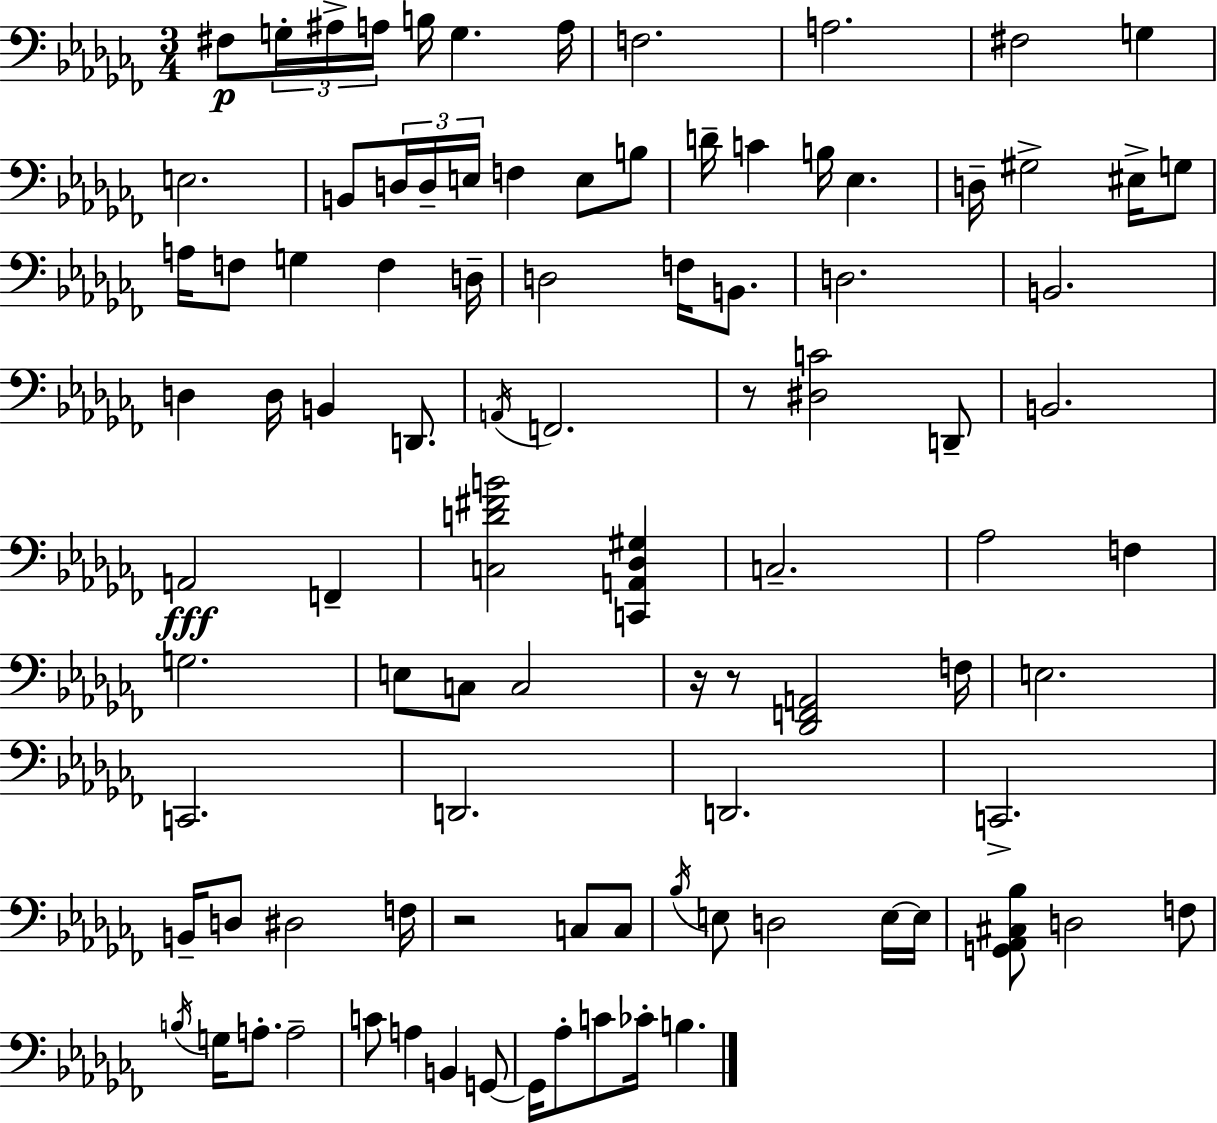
{
  \clef bass
  \numericTimeSignature
  \time 3/4
  \key aes \minor
  fis8\p \tuplet 3/2 { g16-. ais16-> a16 } b16 g4. a16 | f2. | a2. | fis2 g4 | \break e2. | b,8 \tuplet 3/2 { d16 d16-- e16 } f4 e8 b8 | d'16-- c'4 b16 ees4. | d16-- gis2-> eis16-> g8 | \break a16 f8 g4 f4 d16-- | d2 f16 b,8. | d2. | b,2. | \break d4 d16 b,4 d,8. | \acciaccatura { a,16 } f,2. | r8 <dis c'>2 d,8-- | b,2. | \break a,2\fff f,4-- | <c d' fis' b'>2 <c, a, des gis>4 | c2.-- | aes2 f4 | \break g2. | e8 c8 c2 | r16 r8 <des, f, a,>2 f16 | e2. | \break c,2. | d,2. | d,2. | c,2.-> | \break b,16-- d8 dis2 f16 | r2 c8 c8 | \acciaccatura { bes16 } e8 d2 e16~ e16 | <g, aes, cis bes>8 d2 f8 | \break \acciaccatura { b16 } g16 a8.-. a2-- | c'8 a4 b,4 g,8~ | g,16 aes8-. c'8 ces'16-. b4. | \bar "|."
}